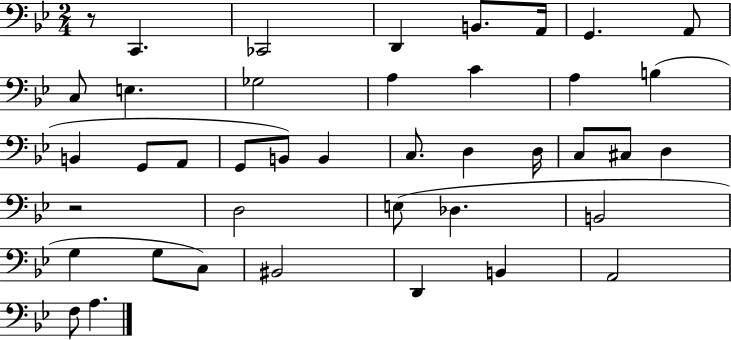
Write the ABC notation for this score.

X:1
T:
M:2/4
L:1/8
K:Bb clef=bass
z C,,3 | _C,,4 | D,,2 =B,,3/2 A,,/2 | G,,3 A,, |
C, =E,3 | _G,4 | A,2 C2 | A,2 (=B,2 |
=B,,2 G,, A,, | G,, =B,,) =B,,2 | C,3/2 D,2 D,/2 | C, ^C, D,2 |
z4 | D,4 | (=E, _D,3 | =B,,4 |
G,2 G, C,) | ^B,,4 | D,,2 =B,,2 | A,,4 |
F, A,3 |]